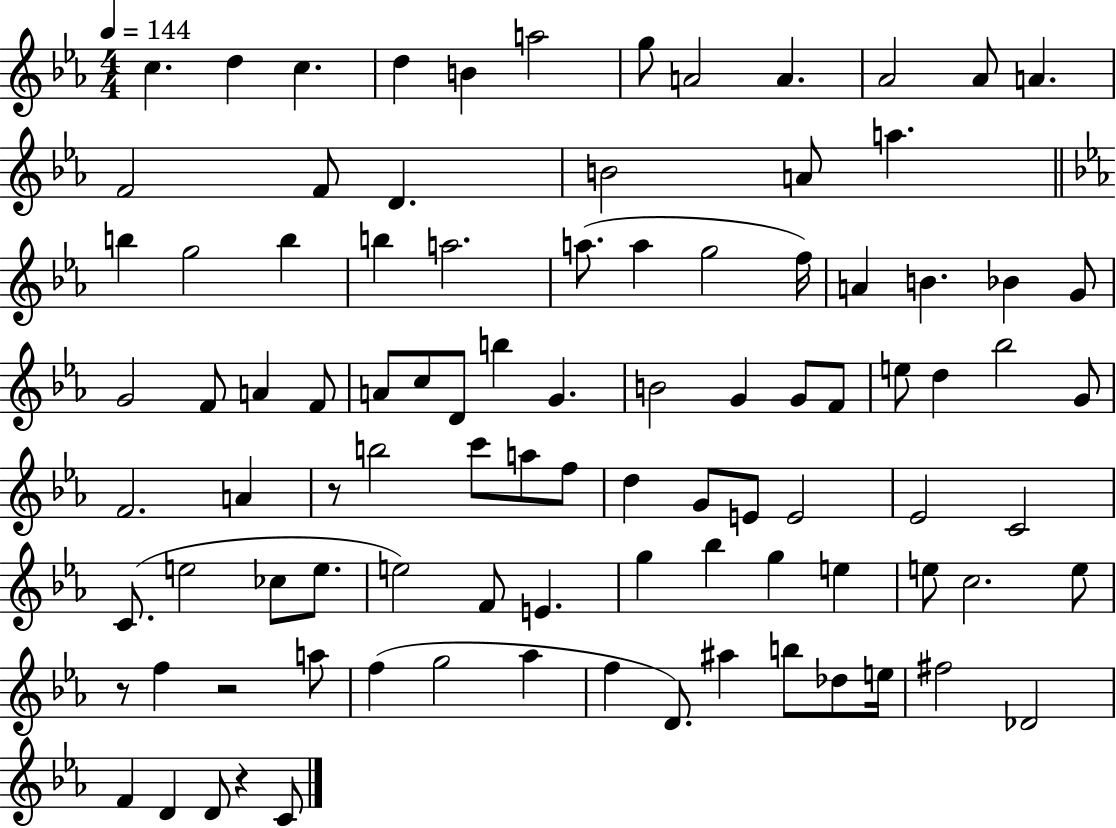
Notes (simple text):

C5/q. D5/q C5/q. D5/q B4/q A5/h G5/e A4/h A4/q. Ab4/h Ab4/e A4/q. F4/h F4/e D4/q. B4/h A4/e A5/q. B5/q G5/h B5/q B5/q A5/h. A5/e. A5/q G5/h F5/s A4/q B4/q. Bb4/q G4/e G4/h F4/e A4/q F4/e A4/e C5/e D4/e B5/q G4/q. B4/h G4/q G4/e F4/e E5/e D5/q Bb5/h G4/e F4/h. A4/q R/e B5/h C6/e A5/e F5/e D5/q G4/e E4/e E4/h Eb4/h C4/h C4/e. E5/h Cb5/e E5/e. E5/h F4/e E4/q. G5/q Bb5/q G5/q E5/q E5/e C5/h. E5/e R/e F5/q R/h A5/e F5/q G5/h Ab5/q F5/q D4/e. A#5/q B5/e Db5/e E5/s F#5/h Db4/h F4/q D4/q D4/e R/q C4/e